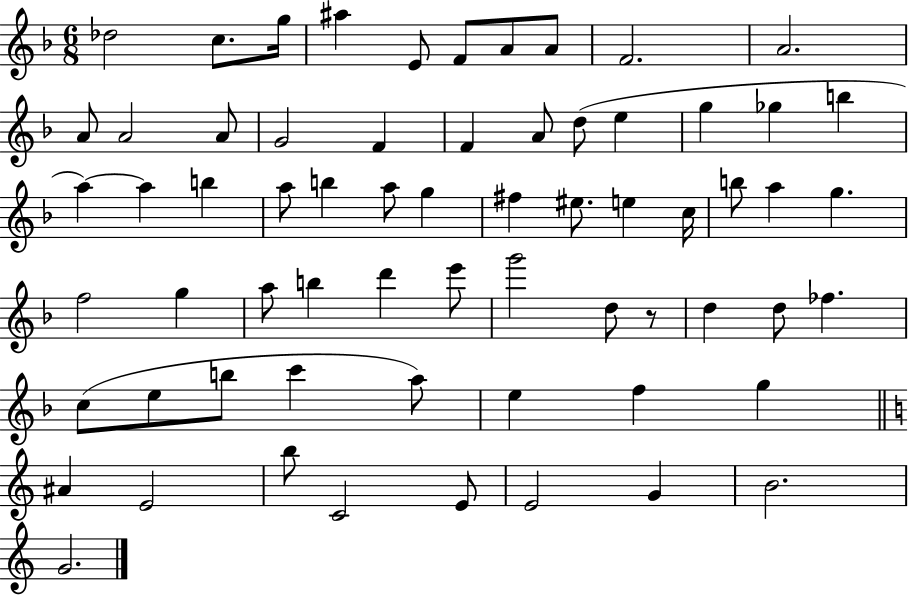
Db5/h C5/e. G5/s A#5/q E4/e F4/e A4/e A4/e F4/h. A4/h. A4/e A4/h A4/e G4/h F4/q F4/q A4/e D5/e E5/q G5/q Gb5/q B5/q A5/q A5/q B5/q A5/e B5/q A5/e G5/q F#5/q E#5/e. E5/q C5/s B5/e A5/q G5/q. F5/h G5/q A5/e B5/q D6/q E6/e G6/h D5/e R/e D5/q D5/e Fb5/q. C5/e E5/e B5/e C6/q A5/e E5/q F5/q G5/q A#4/q E4/h B5/e C4/h E4/e E4/h G4/q B4/h. G4/h.